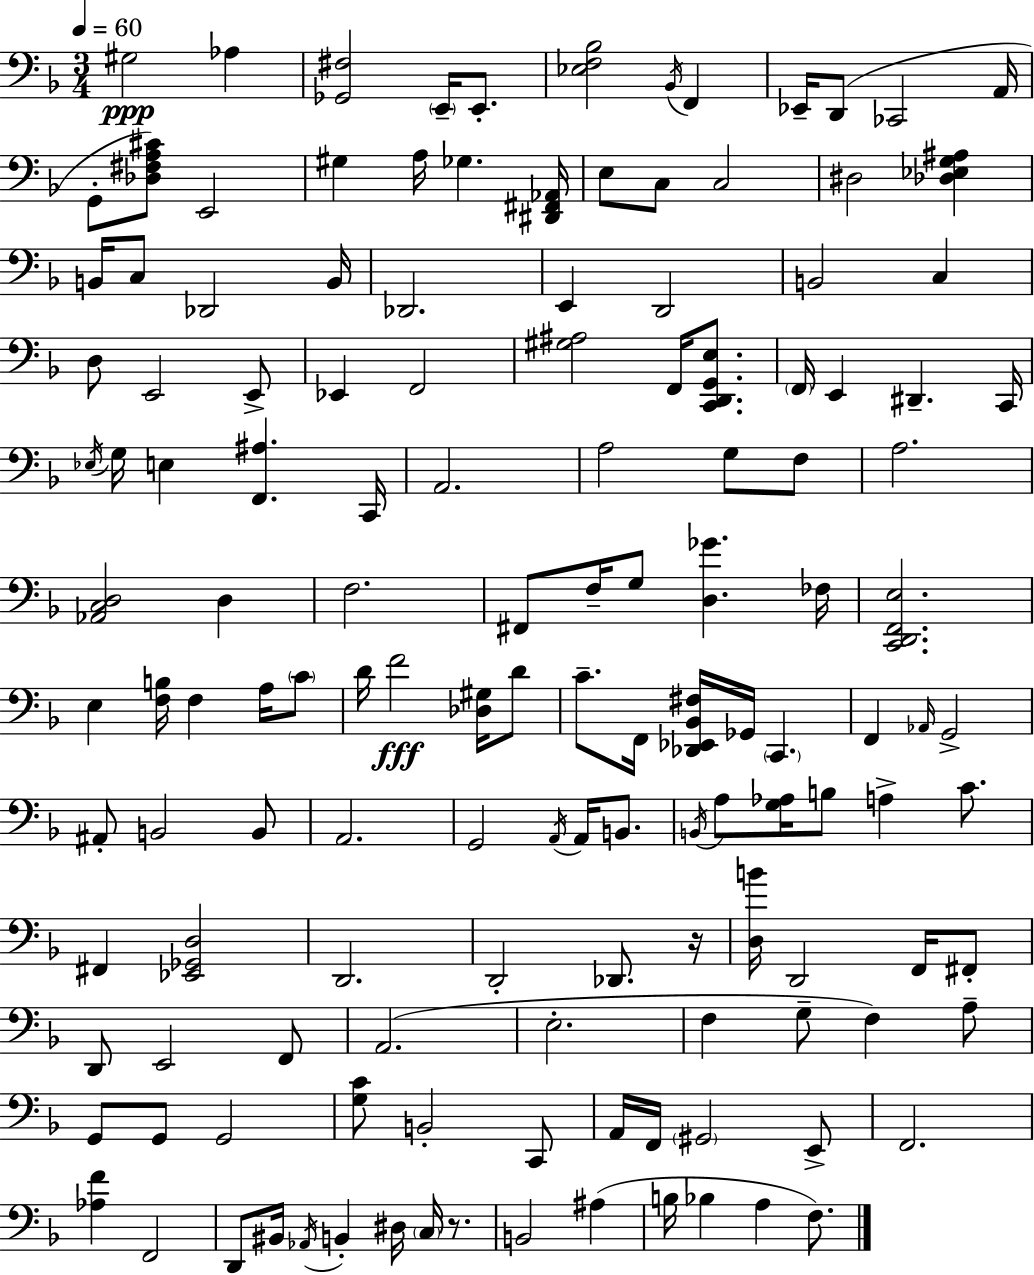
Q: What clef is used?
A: bass